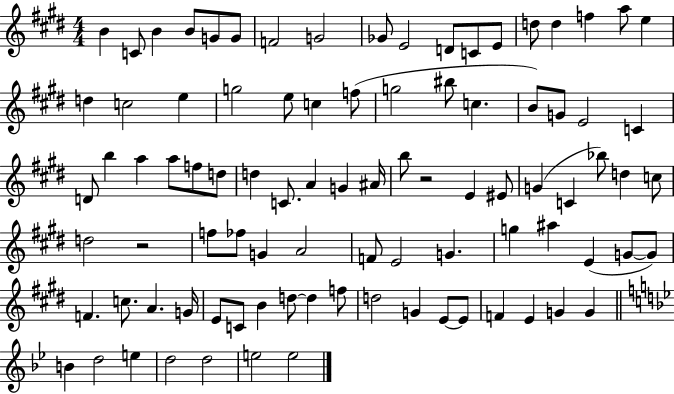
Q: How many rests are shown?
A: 2